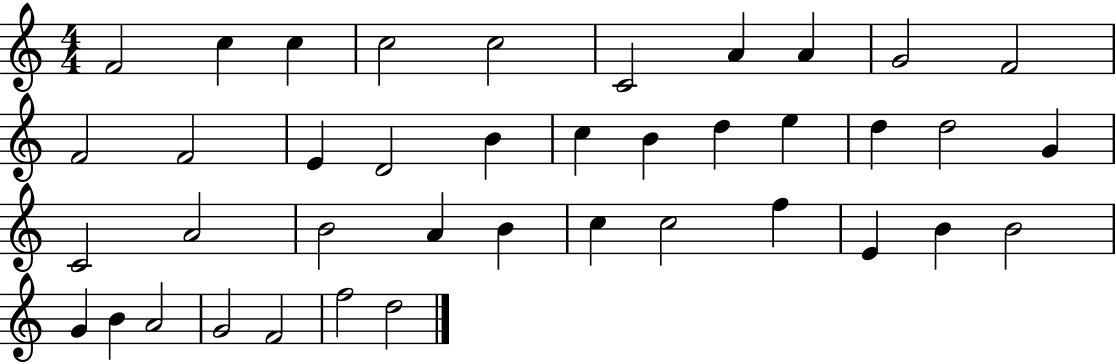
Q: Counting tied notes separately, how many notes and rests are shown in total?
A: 40